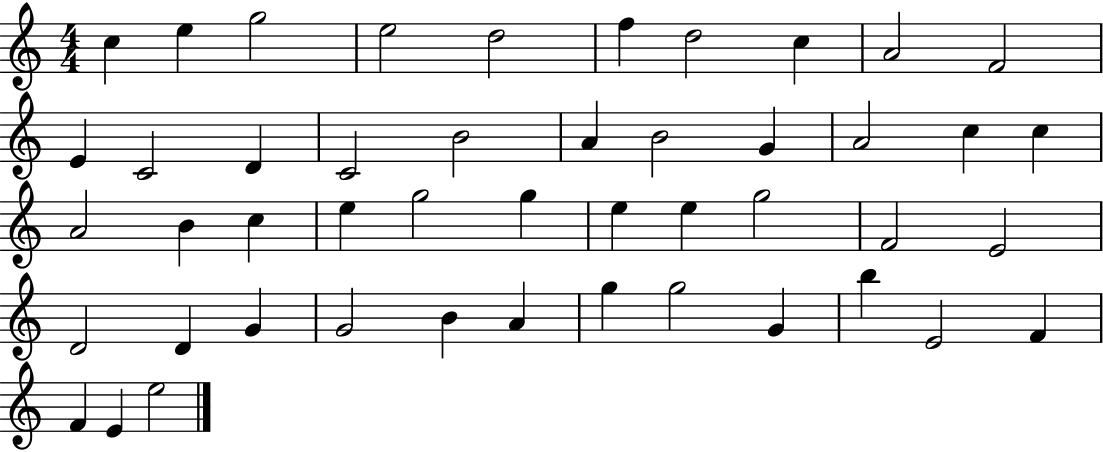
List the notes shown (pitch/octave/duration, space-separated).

C5/q E5/q G5/h E5/h D5/h F5/q D5/h C5/q A4/h F4/h E4/q C4/h D4/q C4/h B4/h A4/q B4/h G4/q A4/h C5/q C5/q A4/h B4/q C5/q E5/q G5/h G5/q E5/q E5/q G5/h F4/h E4/h D4/h D4/q G4/q G4/h B4/q A4/q G5/q G5/h G4/q B5/q E4/h F4/q F4/q E4/q E5/h